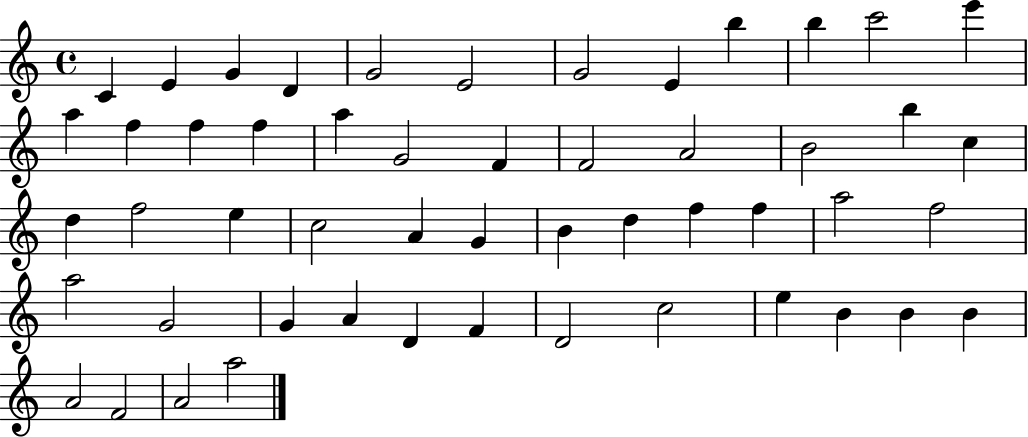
{
  \clef treble
  \time 4/4
  \defaultTimeSignature
  \key c \major
  c'4 e'4 g'4 d'4 | g'2 e'2 | g'2 e'4 b''4 | b''4 c'''2 e'''4 | \break a''4 f''4 f''4 f''4 | a''4 g'2 f'4 | f'2 a'2 | b'2 b''4 c''4 | \break d''4 f''2 e''4 | c''2 a'4 g'4 | b'4 d''4 f''4 f''4 | a''2 f''2 | \break a''2 g'2 | g'4 a'4 d'4 f'4 | d'2 c''2 | e''4 b'4 b'4 b'4 | \break a'2 f'2 | a'2 a''2 | \bar "|."
}